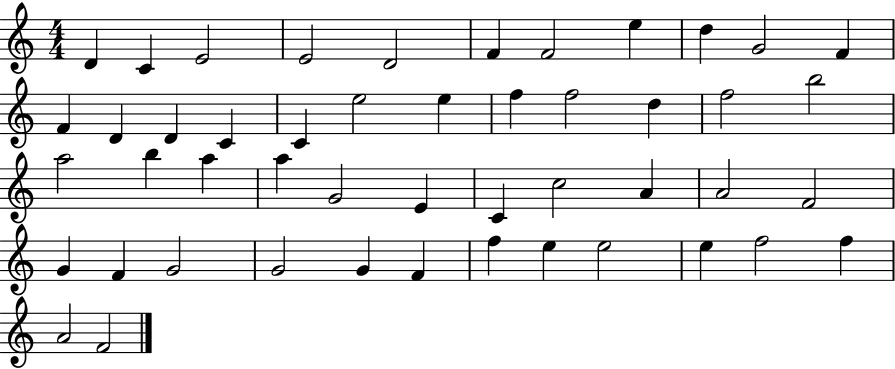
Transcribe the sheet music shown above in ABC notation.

X:1
T:
M:4/4
L:1/8
K:C
D2 C2 E4 | E4 D4 | F2 F4 e2 | d2 G4 F2 |
F2 D2 D2 C2 | C2 e4 e2 | f2 f4 d2 | f4 b4 |
a4 b2 a2 | a2 G4 E2 | C2 c4 A2 | A4 F4 |
G2 F2 G4 | G4 G2 F2 | f2 e2 e4 | e2 f4 f2 |
A4 F4 |]